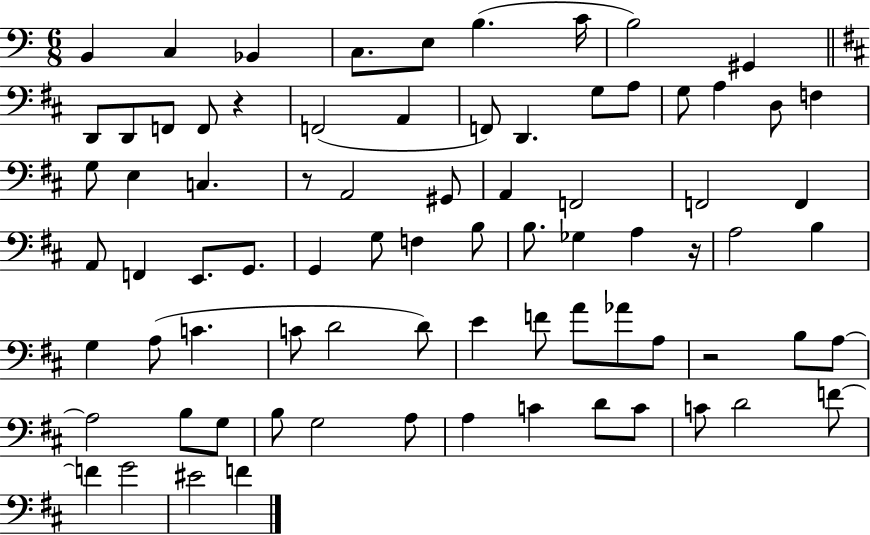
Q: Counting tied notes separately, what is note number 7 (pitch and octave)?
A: C4